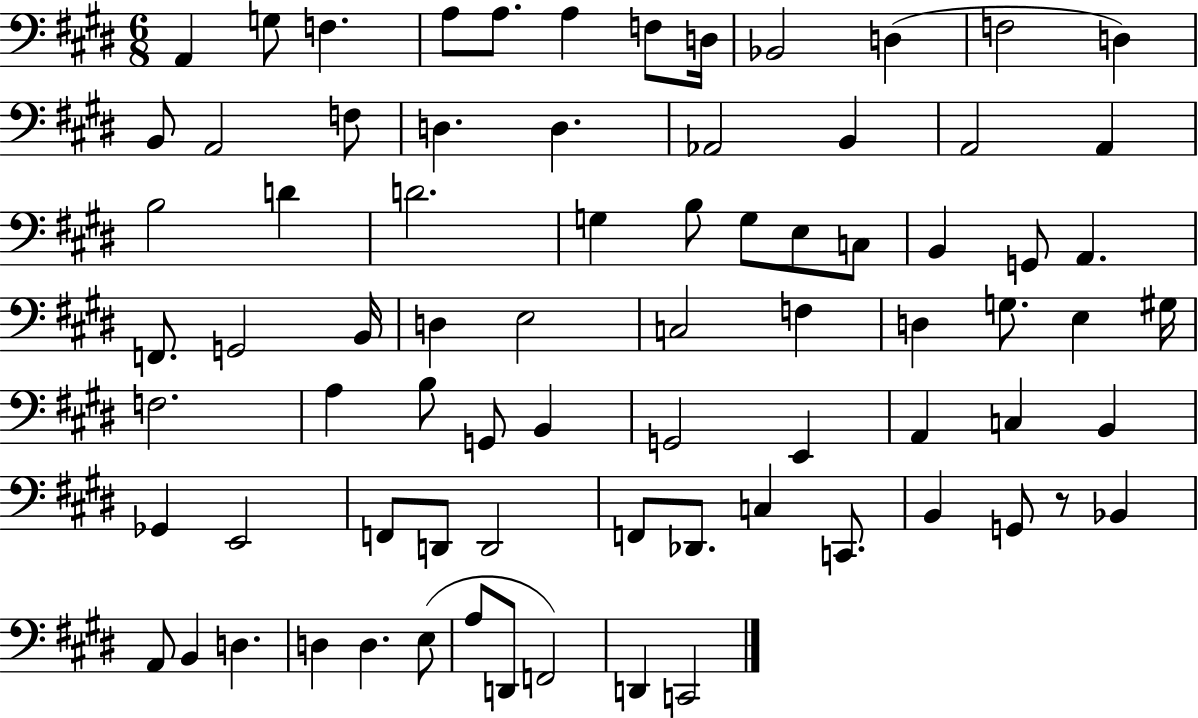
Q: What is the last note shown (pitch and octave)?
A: C2